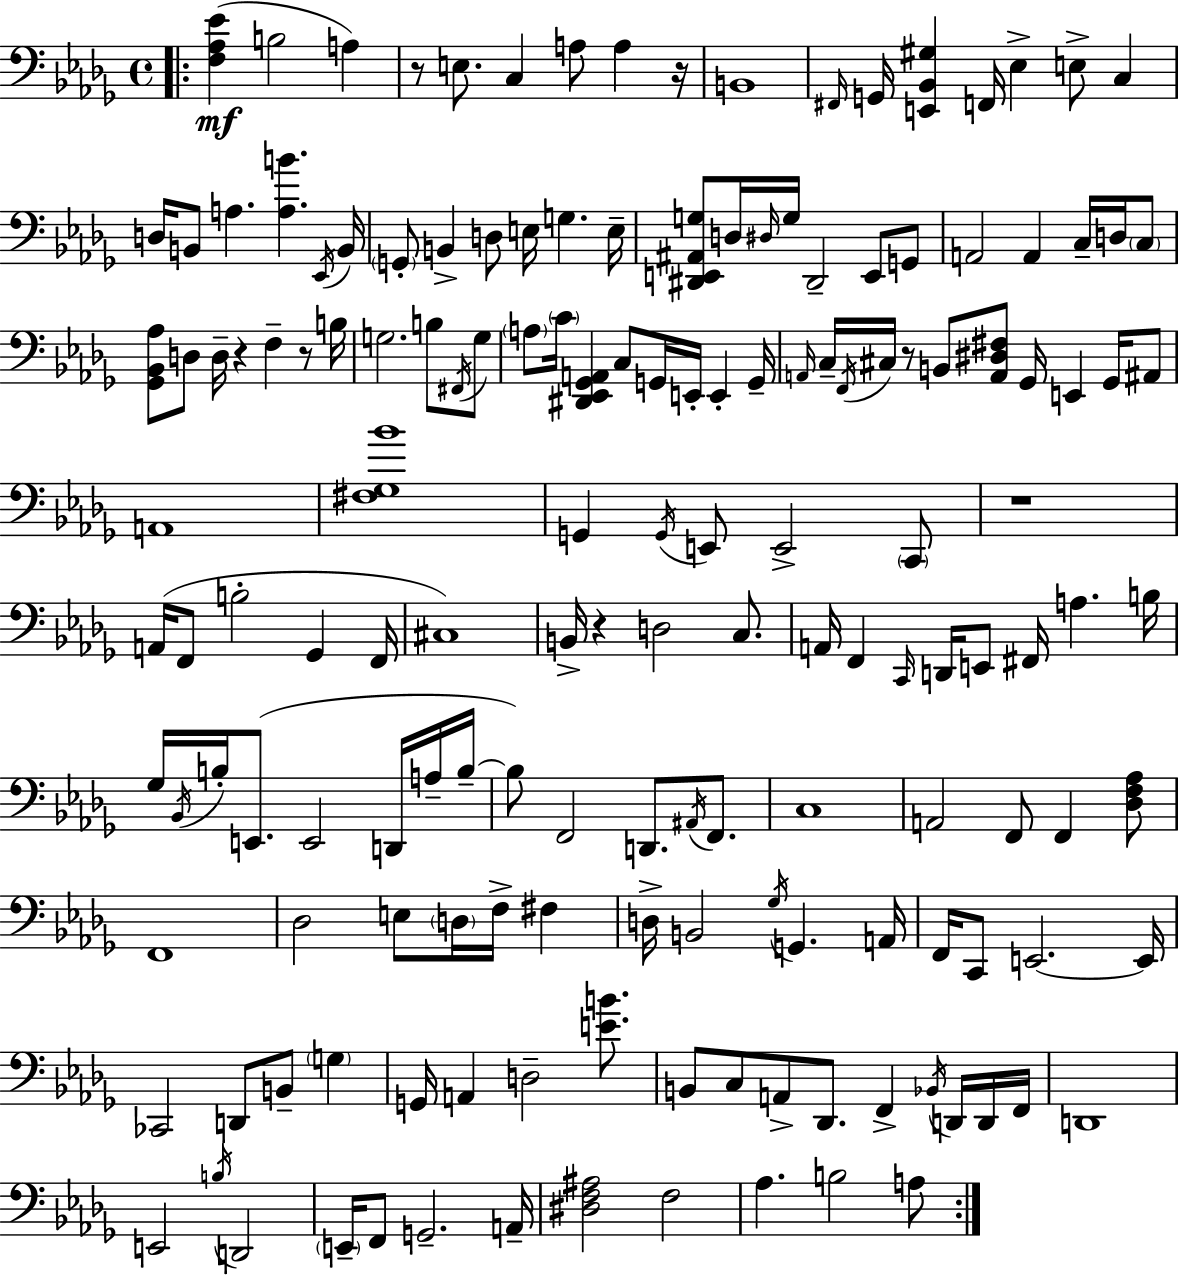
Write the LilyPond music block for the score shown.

{
  \clef bass
  \time 4/4
  \defaultTimeSignature
  \key bes \minor
  \repeat volta 2 { \bar ".|:" <f aes ees'>4(\mf b2 a4) | r8 e8. c4 a8 a4 r16 | b,1 | \grace { fis,16 } g,16 <e, bes, gis>4 f,16 ees4-> e8-> c4 | \break d16 b,8 a4. <a b'>4. \acciaccatura { ees,16 } b,16 | \parenthesize g,8-. b,4-> d8 e16 g4. e16-- | <dis, e, ais, g>8 d16 \grace { dis16 } g16 dis,2-- e,8 g,8 | a,2 a,4 c16-- d16 \parenthesize c8 | \break <ges, bes, aes>8 d8 d16-- r4 f4-- r8 b16 | g2. b8 \acciaccatura { fis,16 } g8 | \parenthesize a8 \parenthesize c'16 <dis, ees, ges, a,>4 c8 g,16 e,16-. e,4-. g,16-- | \grace { a,16 } c16-- \acciaccatura { f,16 } cis16 r8 b,8 <a, dis fis>8 ges,16 e,4 ges,16 ais,8 | \break a,1 | <fis ges bes'>1 | g,4 \acciaccatura { g,16 } e,8 e,2-> \parenthesize c,8 | r1 | \break a,16( f,8 b2-. ges,4 f,16 | cis1) | b,16-> r4 d2 c8. | a,16 f,4 \grace { c,16 } d,16 e,8 fis,16 a4. b16 | \break ges16 \acciaccatura { bes,16 } b16-. e,8.( e,2 d,16 a16-- b16--~ | b8) f,2 d,8. \acciaccatura { ais,16 } f,8. | c1 | a,2 f,8 f,4 <des f aes>8 | \break f,1 | des2 e8 \parenthesize d16 f16-> fis4 | d16-> b,2 \acciaccatura { ges16 } g,4. a,16 | f,16 c,8 e,2.~ e,16 | \break ces,2 d,8 b,8-- \parenthesize g4 | g,16 a,4 d2-- <e' b'>8. | b,8 c8 a,8-> des,8. f,4-> \acciaccatura { bes,16 } d,16 d,16 f,16 | d,1 | \break e,2 \acciaccatura { b16 } d,2 | \parenthesize e,16-- f,8 g,2.-- a,16-- | <dis f ais>2 f2 | aes4. b2 a8 | \break }
}